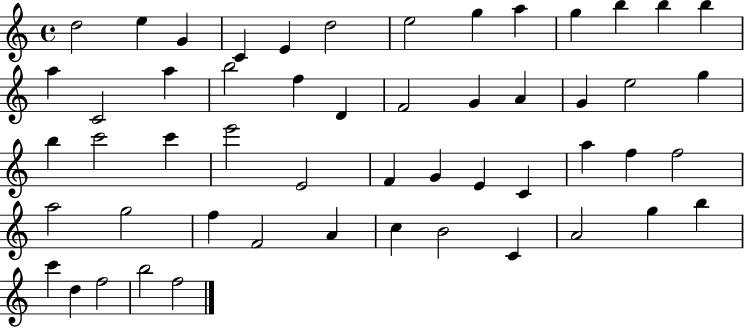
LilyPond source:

{
  \clef treble
  \time 4/4
  \defaultTimeSignature
  \key c \major
  d''2 e''4 g'4 | c'4 e'4 d''2 | e''2 g''4 a''4 | g''4 b''4 b''4 b''4 | \break a''4 c'2 a''4 | b''2 f''4 d'4 | f'2 g'4 a'4 | g'4 e''2 g''4 | \break b''4 c'''2 c'''4 | e'''2 e'2 | f'4 g'4 e'4 c'4 | a''4 f''4 f''2 | \break a''2 g''2 | f''4 f'2 a'4 | c''4 b'2 c'4 | a'2 g''4 b''4 | \break c'''4 d''4 f''2 | b''2 f''2 | \bar "|."
}